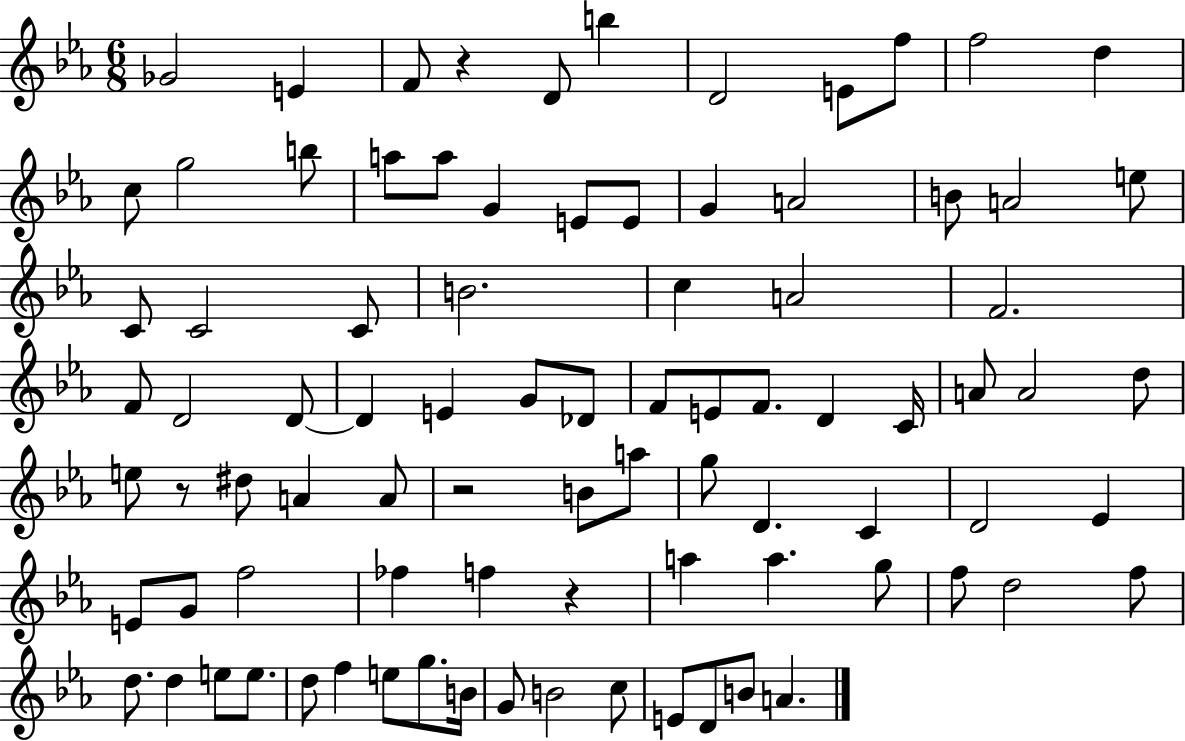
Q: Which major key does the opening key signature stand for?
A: Eb major